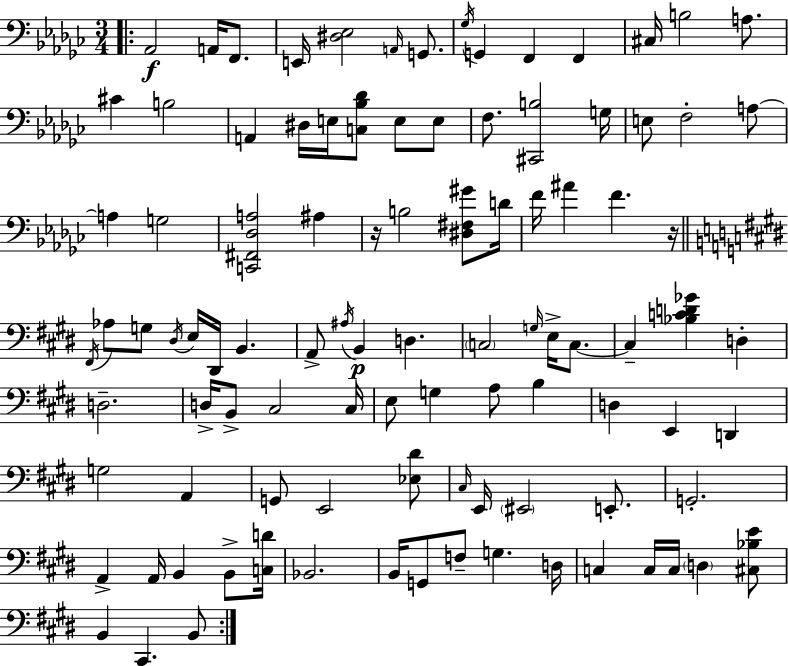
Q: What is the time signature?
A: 3/4